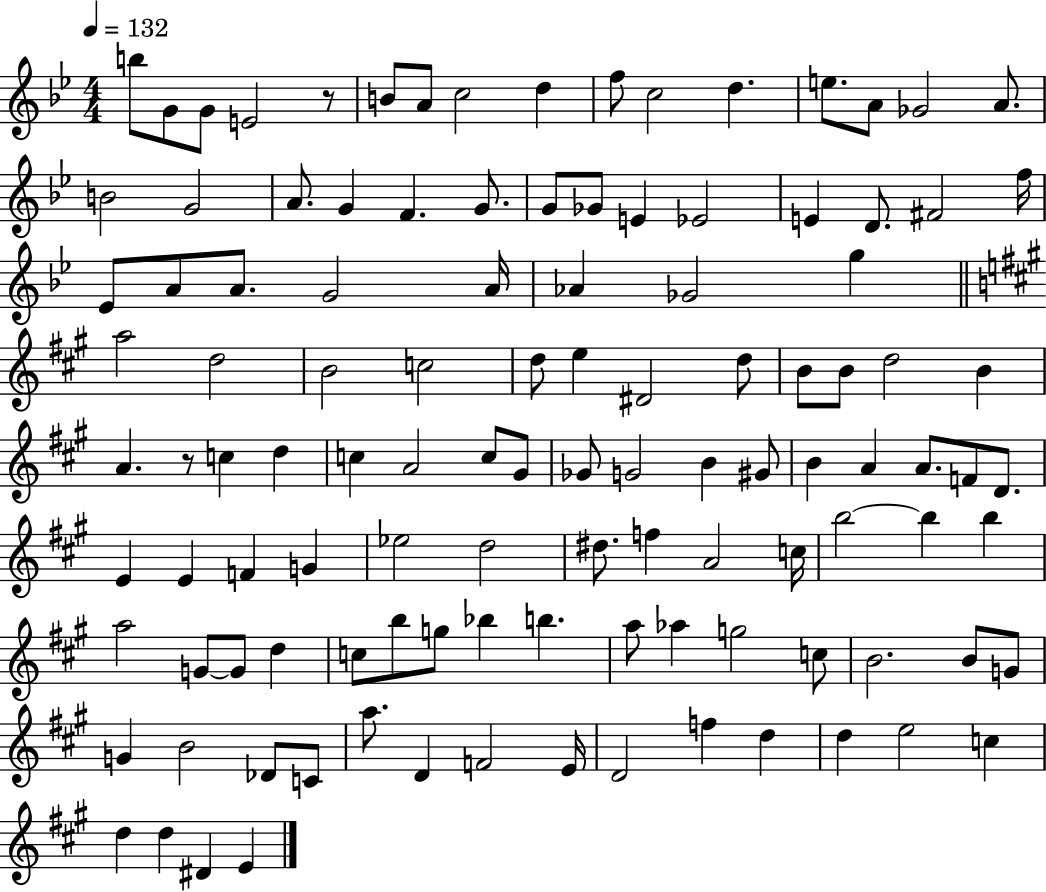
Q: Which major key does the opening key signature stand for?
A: Bb major